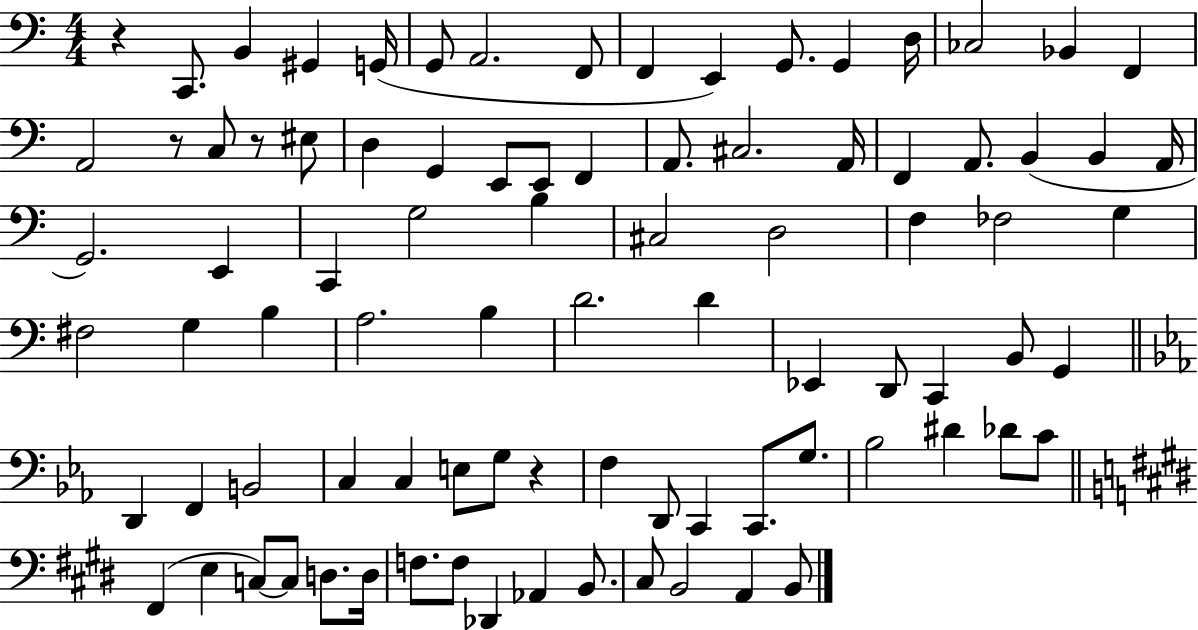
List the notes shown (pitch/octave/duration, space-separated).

R/q C2/e. B2/q G#2/q G2/s G2/e A2/h. F2/e F2/q E2/q G2/e. G2/q D3/s Cb3/h Bb2/q F2/q A2/h R/e C3/e R/e E#3/e D3/q G2/q E2/e E2/e F2/q A2/e. C#3/h. A2/s F2/q A2/e. B2/q B2/q A2/s G2/h. E2/q C2/q G3/h B3/q C#3/h D3/h F3/q Fb3/h G3/q F#3/h G3/q B3/q A3/h. B3/q D4/h. D4/q Eb2/q D2/e C2/q B2/e G2/q D2/q F2/q B2/h C3/q C3/q E3/e G3/e R/q F3/q D2/e C2/q C2/e. G3/e. Bb3/h D#4/q Db4/e C4/e F#2/q E3/q C3/e C3/e D3/e. D3/s F3/e. F3/e Db2/q Ab2/q B2/e. C#3/e B2/h A2/q B2/e